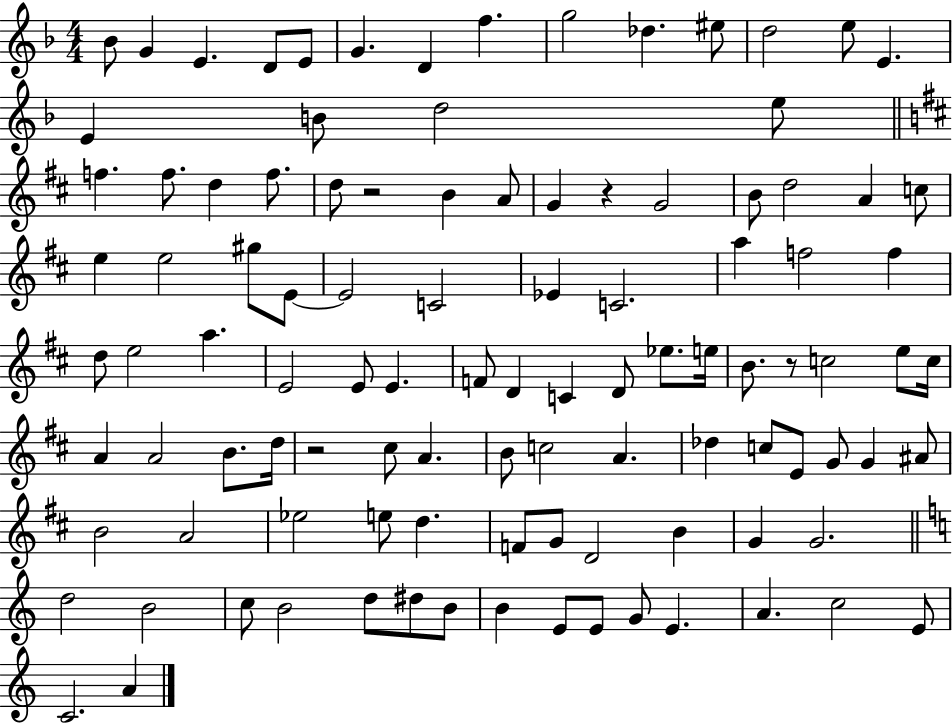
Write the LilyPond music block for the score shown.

{
  \clef treble
  \numericTimeSignature
  \time 4/4
  \key f \major
  bes'8 g'4 e'4. d'8 e'8 | g'4. d'4 f''4. | g''2 des''4. eis''8 | d''2 e''8 e'4. | \break e'4 b'8 d''2 e''8 | \bar "||" \break \key d \major f''4. f''8. d''4 f''8. | d''8 r2 b'4 a'8 | g'4 r4 g'2 | b'8 d''2 a'4 c''8 | \break e''4 e''2 gis''8 e'8~ | e'2 c'2 | ees'4 c'2. | a''4 f''2 f''4 | \break d''8 e''2 a''4. | e'2 e'8 e'4. | f'8 d'4 c'4 d'8 ees''8. e''16 | b'8. r8 c''2 e''8 c''16 | \break a'4 a'2 b'8. d''16 | r2 cis''8 a'4. | b'8 c''2 a'4. | des''4 c''8 e'8 g'8 g'4 ais'8 | \break b'2 a'2 | ees''2 e''8 d''4. | f'8 g'8 d'2 b'4 | g'4 g'2. | \break \bar "||" \break \key c \major d''2 b'2 | c''8 b'2 d''8 dis''8 b'8 | b'4 e'8 e'8 g'8 e'4. | a'4. c''2 e'8 | \break c'2. a'4 | \bar "|."
}